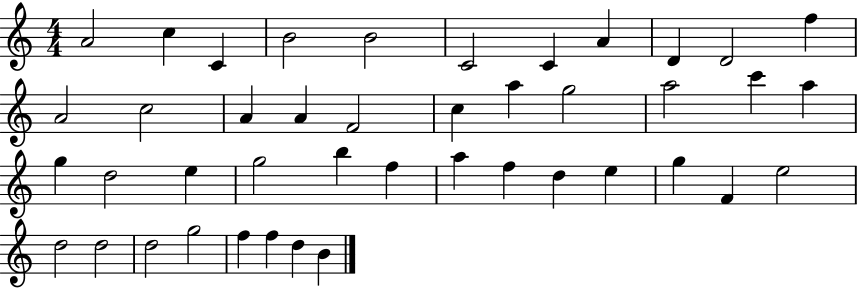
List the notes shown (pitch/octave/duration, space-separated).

A4/h C5/q C4/q B4/h B4/h C4/h C4/q A4/q D4/q D4/h F5/q A4/h C5/h A4/q A4/q F4/h C5/q A5/q G5/h A5/h C6/q A5/q G5/q D5/h E5/q G5/h B5/q F5/q A5/q F5/q D5/q E5/q G5/q F4/q E5/h D5/h D5/h D5/h G5/h F5/q F5/q D5/q B4/q